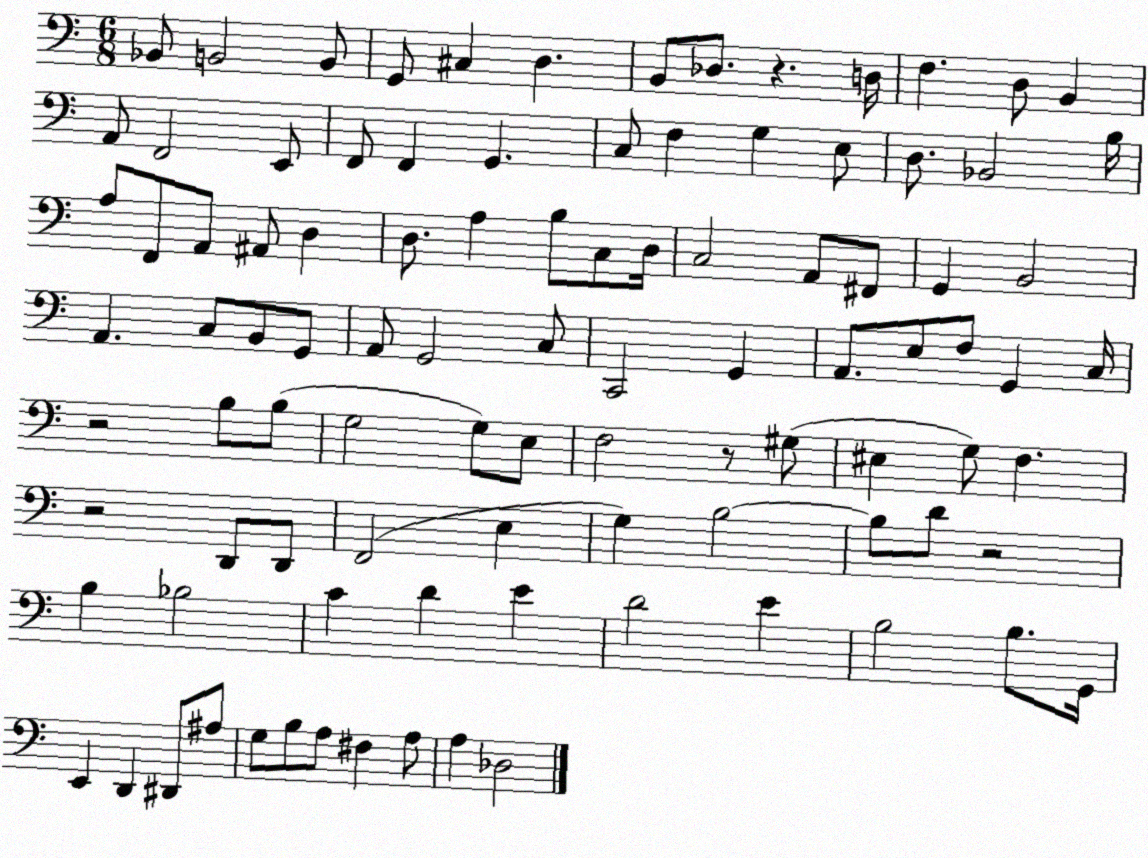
X:1
T:
M:6/8
L:1/8
K:C clef=bass
_B,, =B,,4 =B,, | G,, ^C,2 D,3 | B,, _D,3/2 z3 =D,/2 | F,3 D, B,,2 |
A,, F,,4 E,, | F,, F,,2 G,,3 | C, F,2 G,2 E, | D,3/2 _B,,4 =B,/2 |
A, F,, A,, ^A,, D,2 | D,3/2 A,2 B, C, D,/2 | C,4 A,, ^F,, | G,,2 B,,4 |
A,,3 C, B,, G,, | A,, G,,4 C, | C,,4 G,,2 | A,,3/2 E, F, G,,2 C,/2 |
z4 B, (B, | G,4 G,) E, | F,4 z (^G, | ^E,2 G,) F,3 |
z4 D,, D,, | (F,,4 E,2 | G,2) B,4- | B, D z4 |
B,2 _B,4 | C2 D2 E2 | D4 E2 | B,4 B,3/2 G,,/2 |
E,,2 D,,2 ^D,, ^A, | G, B, A, ^F,2 A, | A,2 _D,4 |]